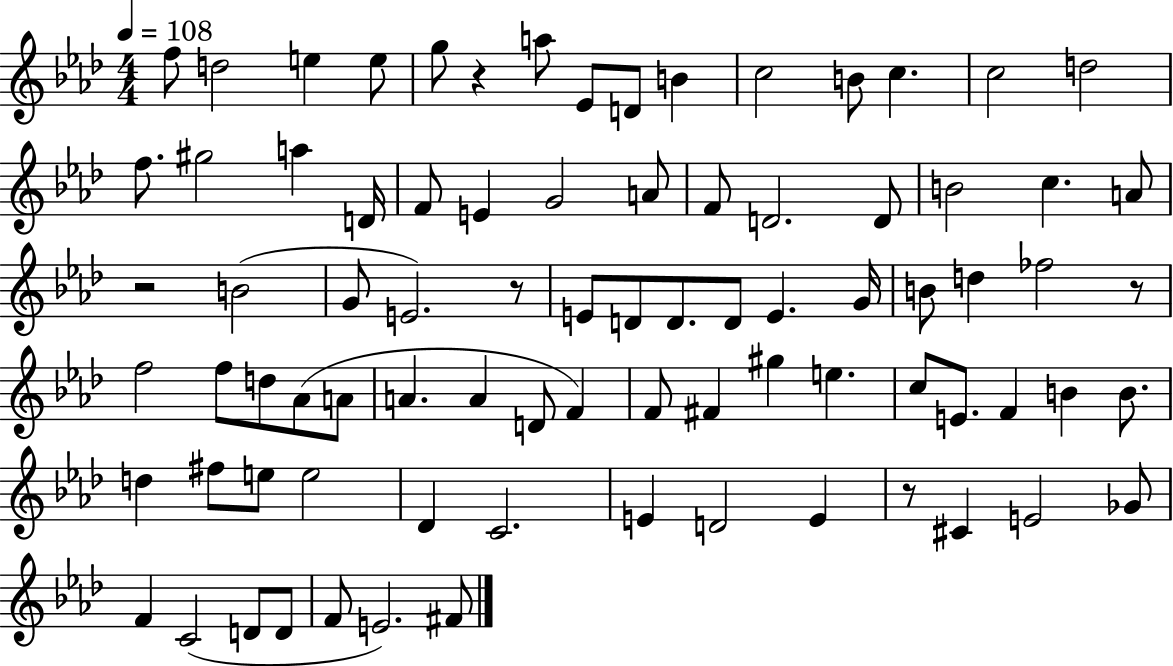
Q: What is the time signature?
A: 4/4